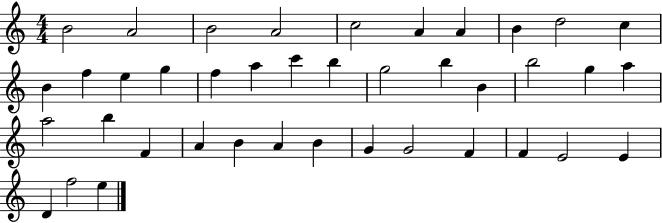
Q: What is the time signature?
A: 4/4